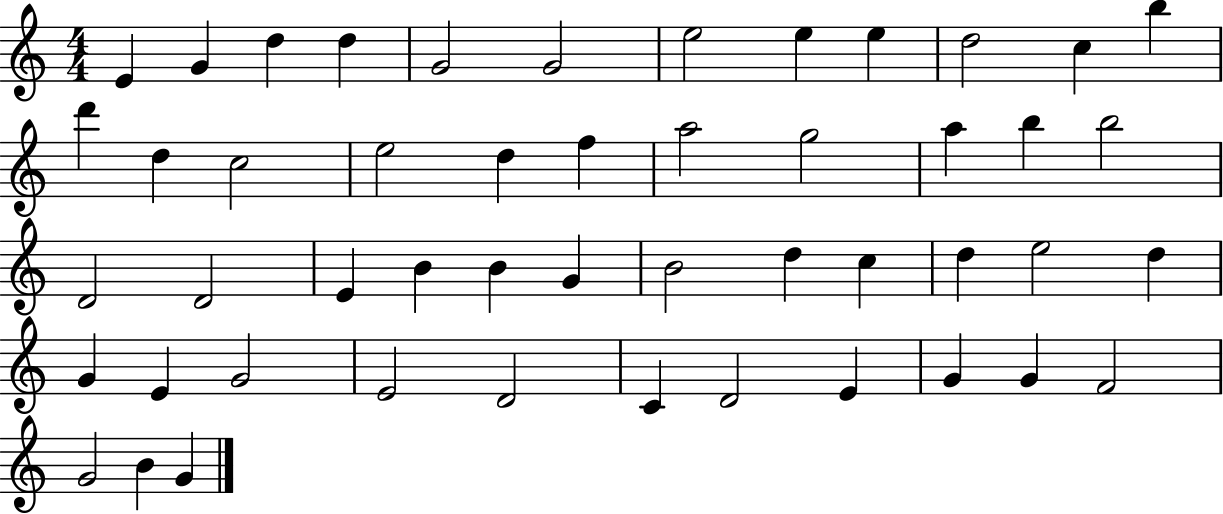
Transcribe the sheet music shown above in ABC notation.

X:1
T:
M:4/4
L:1/8
K:C
E2 G2 d2 d2 | G4 G4 | e4 e2 e2 | d4 c2 b2 |
d'2 d2 c4 | e4 d2 f2 | a4 g4 | a2 b2 b4 |
D4 D4 | E2 B2 B2 G2 | B4 d2 c2 | d2 e4 d2 |
G2 E2 G4 | E4 D4 | C2 D4 E2 | G2 G2 F4 |
G4 B2 G2 |]